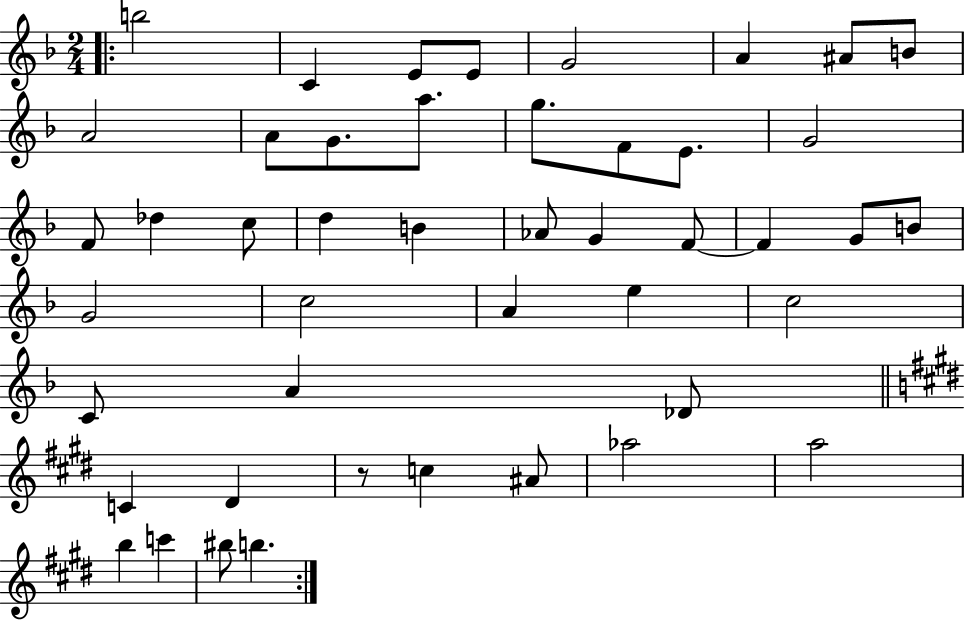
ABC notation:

X:1
T:
M:2/4
L:1/8
K:F
|: =b4 | C2 E E | G4 | A2 ^A =B |
A4 | A G3/2 a3/2 | g3/2 F E3/2 | G4 |
F _d2 c | d2 =B2 | _A G2 F- | F2 G =B |
G4 | c4 | A2 e2 | c4 |
C A2 _D ||
K:E
=C2 D2 | z =c2 ^A | _a4 | a4 |
b2 =c'2 | ^b =b3 :|